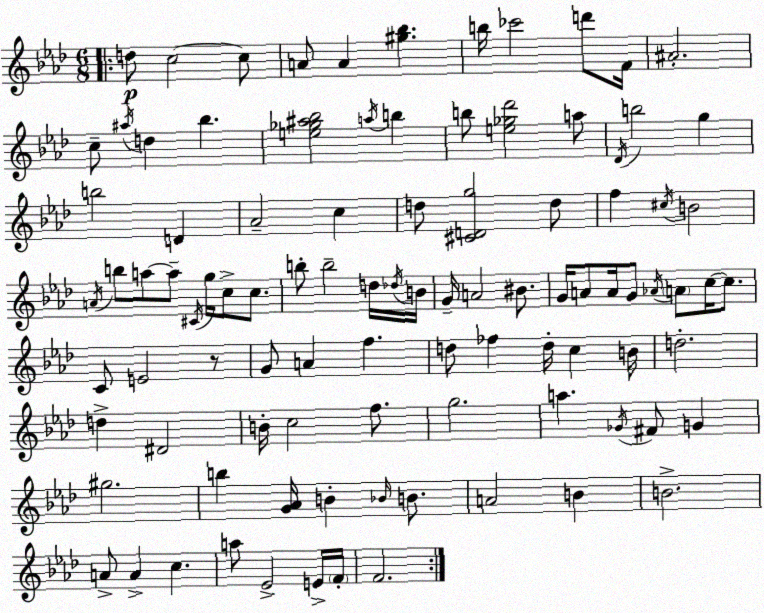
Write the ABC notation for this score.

X:1
T:
M:6/8
L:1/8
K:Ab
|: !p!=d c4- c | =A =A2 [^gb]3 | =b/2 _c'4 =d' F/2 | .^A6 |
!tenuto!c {/^a/2} =d2 b3 | [=e_g^ab]4 {/=a/2} =b2 | =b [=e_gd']4 =a | {/D/2} =b4 g2 |
=b4 =D2 | !tenuto!A4 c2 | =d [^C=Dg]4 =d | f2 {/^c/2} =B4 |
{/=A/2} =b =a- !tenuto!=a {/^C/2} g/2 !accent!=c =c3/2 | .=b !tenuto!=b4 =d/2 {/_d/2} =B/2 | !tenuto!G/2 =A4 ^B3/2 | G/2 =A =A/2 G {/_A/2} =A c/2- c3/2 |
C =E4 z | G =A2 f3 | =d _f2 .=d/2 c2 =B/2 | .=d6 |
!accent!=d2 ^D4 | .=B/2 c4 f3/2 | g6 | =a3 {/_G/2} ^F =G2 |
^g6 | =b2 [GA]/2 .=B2 {_B/2} =B3/2 | =A4 =B2 | !accent!=B6 |
!accent!=A !accent!=A2 c3 | =a !accent!E4 !accent!=E/2 .F/2 | F6 :|